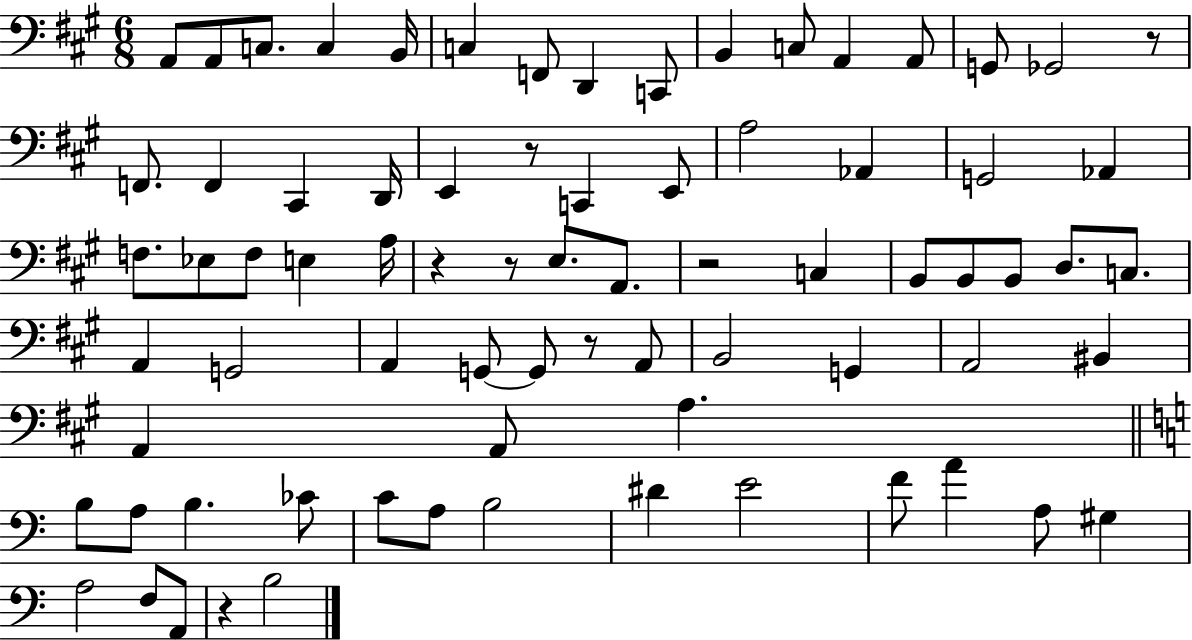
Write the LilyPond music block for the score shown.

{
  \clef bass
  \numericTimeSignature
  \time 6/8
  \key a \major
  a,8 a,8 c8. c4 b,16 | c4 f,8 d,4 c,8 | b,4 c8 a,4 a,8 | g,8 ges,2 r8 | \break f,8. f,4 cis,4 d,16 | e,4 r8 c,4 e,8 | a2 aes,4 | g,2 aes,4 | \break f8. ees8 f8 e4 a16 | r4 r8 e8. a,8. | r2 c4 | b,8 b,8 b,8 d8. c8. | \break a,4 g,2 | a,4 g,8~ g,8 r8 a,8 | b,2 g,4 | a,2 bis,4 | \break a,4 a,8 a4. | \bar "||" \break \key c \major b8 a8 b4. ces'8 | c'8 a8 b2 | dis'4 e'2 | f'8 a'4 a8 gis4 | \break a2 f8 a,8 | r4 b2 | \bar "|."
}